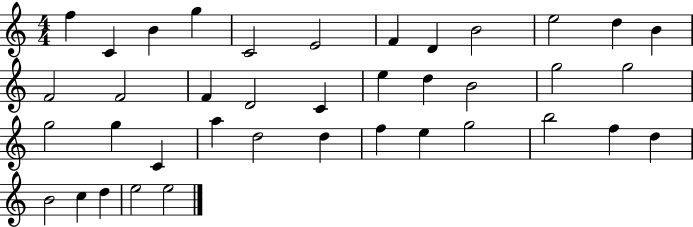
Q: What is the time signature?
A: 4/4